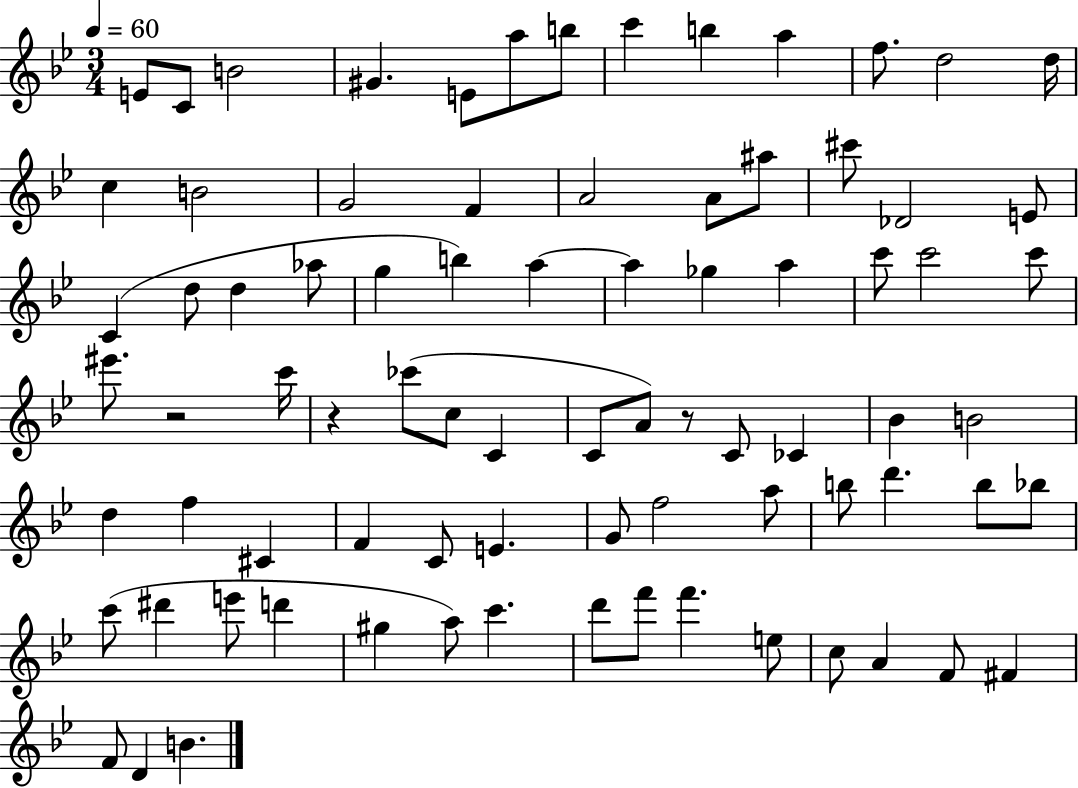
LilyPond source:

{
  \clef treble
  \numericTimeSignature
  \time 3/4
  \key bes \major
  \tempo 4 = 60
  e'8 c'8 b'2 | gis'4. e'8 a''8 b''8 | c'''4 b''4 a''4 | f''8. d''2 d''16 | \break c''4 b'2 | g'2 f'4 | a'2 a'8 ais''8 | cis'''8 des'2 e'8 | \break c'4( d''8 d''4 aes''8 | g''4 b''4) a''4~ | a''4 ges''4 a''4 | c'''8 c'''2 c'''8 | \break eis'''8. r2 c'''16 | r4 ces'''8( c''8 c'4 | c'8 a'8) r8 c'8 ces'4 | bes'4 b'2 | \break d''4 f''4 cis'4 | f'4 c'8 e'4. | g'8 f''2 a''8 | b''8 d'''4. b''8 bes''8 | \break c'''8( dis'''4 e'''8 d'''4 | gis''4 a''8) c'''4. | d'''8 f'''8 f'''4. e''8 | c''8 a'4 f'8 fis'4 | \break f'8 d'4 b'4. | \bar "|."
}